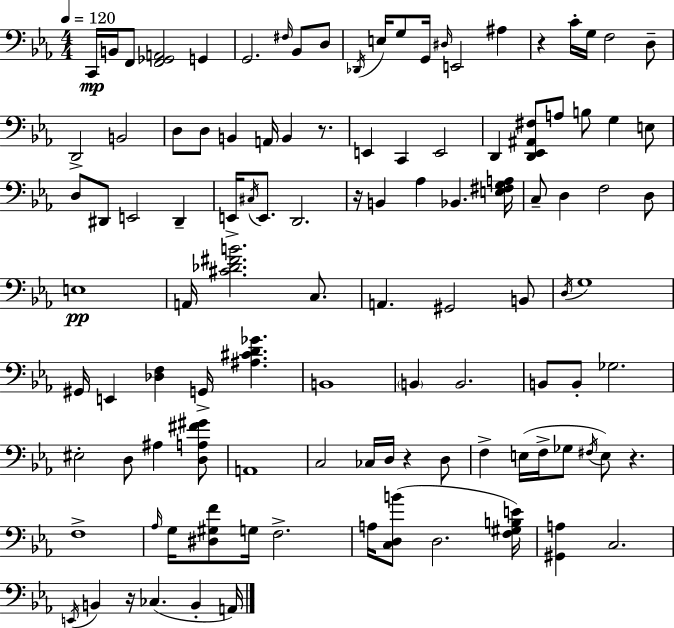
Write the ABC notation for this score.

X:1
T:
M:4/4
L:1/8
Q:1/4=120
K:Eb clef=bass
!mp!C,,/2 =B,,/2 F,, [F,,_G,,=A,,]4 =G,,2 | G,,6 {^F,/2} B,, D, | {/_D,,/2} =E,/2 G, G,,/2 {^D,/2} =E,,4 ^A,2 | z2 .C/2 G,/2 F,4 !tenuto!D, |
!accent!D,,4 =B,,4 | D, D, =B,,2 =A,,/2 =B,,2 z3/2 | =E,,2 C,,2 =E,,4 | D,,2 [D,,E,,^A,,^F,] =A, =B, G,2 =E, |
D, ^D,, =E,,4 !tenuto!^D,,2 | !accent!=E,,/2 {/^C,/2} =E,,3/2 D,,6 | z/2 =B,,2 A,2 _B,,3 [=E,^F,G,=A,]/2 | !tenuto!C, D,2 F,4 D, |
!pp!=E,8 | =A,,/2 [^C_D^F=B]6 =C,3/2 | =A,,3 ^G,,4 =B,, | {/D,/2} G,8 |
^G,,/2 =E,,2 [_D,F,]2 !accent!=G,,/2 [^A,^C=D_G]3 | =B,,8 | =B,,2 =B,,6 | =B,, .=B,, _G,6 |
.^E,4 D, ^A,2 [D,=A,^F^G] | =A,,8 | C,4 _C,/2 D,/2 z2 D, | !accent!F,2 (=E,/2 !accent!F,/2 _G, {/^F,/2} =E,) z3 |
!accent!F,8 | {A,/2} G,/2 [^D,^G,F] =G,/2 !accent!F,6 | =A,/2 ([C,D,=B] D,6 [F,^G,=B,=E]/2) | [^G,,=A,]2 C,6 |
{/=E,,/2} =B,,2 z/2 (_C,3 .=B,,2 =A,,/2) |]